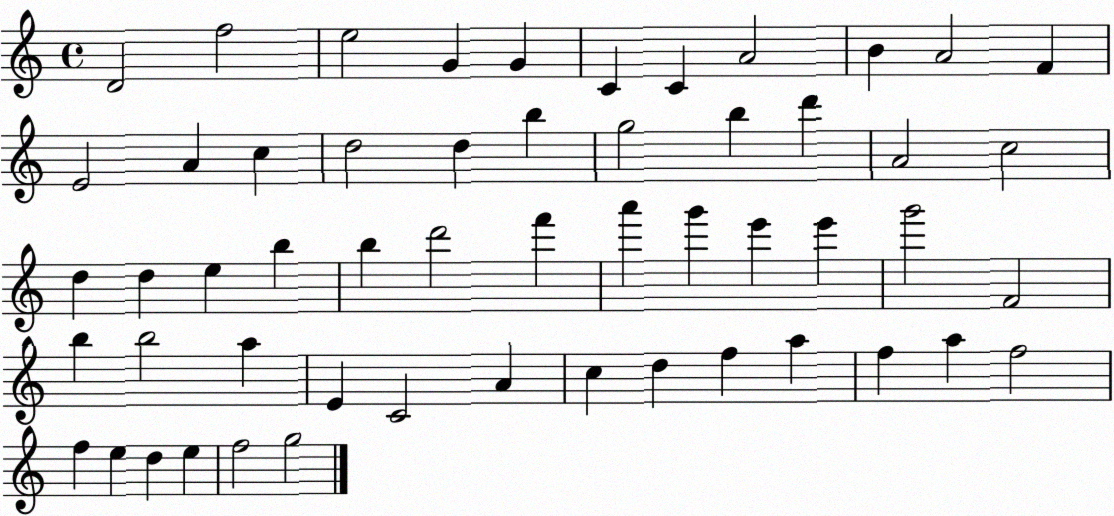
X:1
T:
M:C
L:1/8
K:C
D4 f4 | e4 G2 G2 | C2 C2 A4 | B2 A4 F2 |
E4 A2 c2 | d4 d2 b2 | g4 b2 d'2 | A4 c4 |
d2 d2 e2 b2 | b2 d'4 f'2 | a'2 g'2 e'2 e'2 | g'4 F4 |
b2 b4 a2 | E2 C4 A2 | c2 d2 f2 a2 | f2 a2 f4 |
f2 e2 d2 e2 | f4 g4 |]